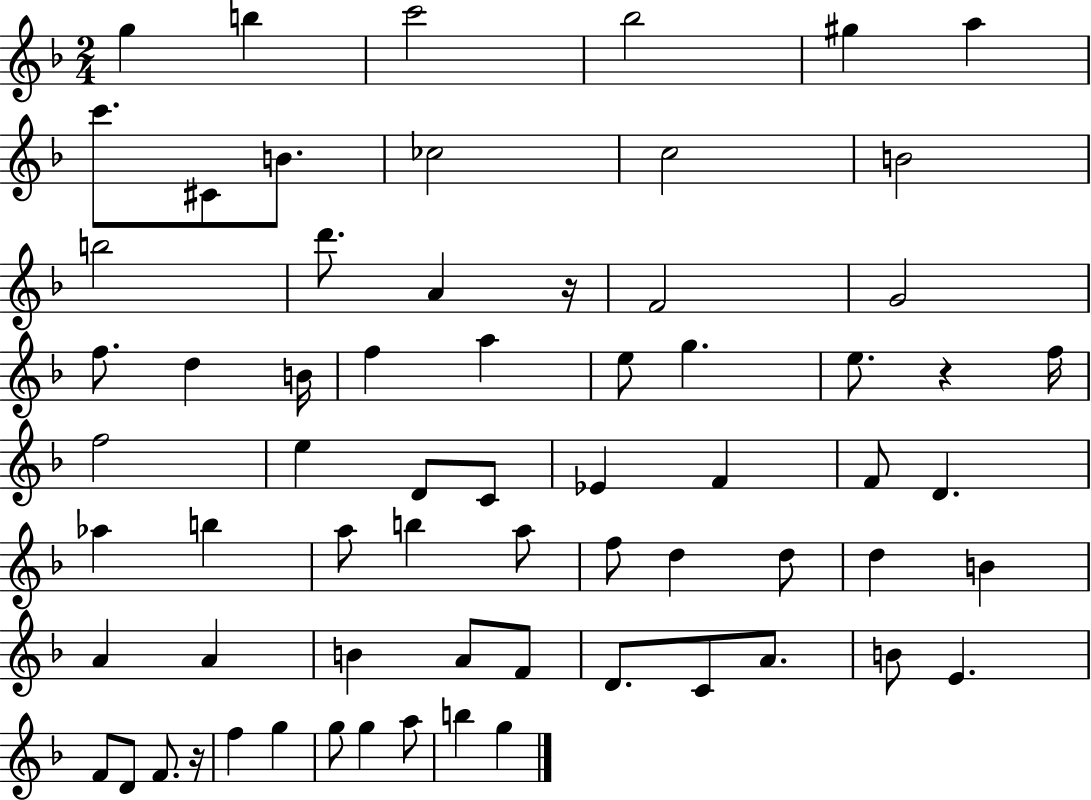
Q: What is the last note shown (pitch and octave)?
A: G5